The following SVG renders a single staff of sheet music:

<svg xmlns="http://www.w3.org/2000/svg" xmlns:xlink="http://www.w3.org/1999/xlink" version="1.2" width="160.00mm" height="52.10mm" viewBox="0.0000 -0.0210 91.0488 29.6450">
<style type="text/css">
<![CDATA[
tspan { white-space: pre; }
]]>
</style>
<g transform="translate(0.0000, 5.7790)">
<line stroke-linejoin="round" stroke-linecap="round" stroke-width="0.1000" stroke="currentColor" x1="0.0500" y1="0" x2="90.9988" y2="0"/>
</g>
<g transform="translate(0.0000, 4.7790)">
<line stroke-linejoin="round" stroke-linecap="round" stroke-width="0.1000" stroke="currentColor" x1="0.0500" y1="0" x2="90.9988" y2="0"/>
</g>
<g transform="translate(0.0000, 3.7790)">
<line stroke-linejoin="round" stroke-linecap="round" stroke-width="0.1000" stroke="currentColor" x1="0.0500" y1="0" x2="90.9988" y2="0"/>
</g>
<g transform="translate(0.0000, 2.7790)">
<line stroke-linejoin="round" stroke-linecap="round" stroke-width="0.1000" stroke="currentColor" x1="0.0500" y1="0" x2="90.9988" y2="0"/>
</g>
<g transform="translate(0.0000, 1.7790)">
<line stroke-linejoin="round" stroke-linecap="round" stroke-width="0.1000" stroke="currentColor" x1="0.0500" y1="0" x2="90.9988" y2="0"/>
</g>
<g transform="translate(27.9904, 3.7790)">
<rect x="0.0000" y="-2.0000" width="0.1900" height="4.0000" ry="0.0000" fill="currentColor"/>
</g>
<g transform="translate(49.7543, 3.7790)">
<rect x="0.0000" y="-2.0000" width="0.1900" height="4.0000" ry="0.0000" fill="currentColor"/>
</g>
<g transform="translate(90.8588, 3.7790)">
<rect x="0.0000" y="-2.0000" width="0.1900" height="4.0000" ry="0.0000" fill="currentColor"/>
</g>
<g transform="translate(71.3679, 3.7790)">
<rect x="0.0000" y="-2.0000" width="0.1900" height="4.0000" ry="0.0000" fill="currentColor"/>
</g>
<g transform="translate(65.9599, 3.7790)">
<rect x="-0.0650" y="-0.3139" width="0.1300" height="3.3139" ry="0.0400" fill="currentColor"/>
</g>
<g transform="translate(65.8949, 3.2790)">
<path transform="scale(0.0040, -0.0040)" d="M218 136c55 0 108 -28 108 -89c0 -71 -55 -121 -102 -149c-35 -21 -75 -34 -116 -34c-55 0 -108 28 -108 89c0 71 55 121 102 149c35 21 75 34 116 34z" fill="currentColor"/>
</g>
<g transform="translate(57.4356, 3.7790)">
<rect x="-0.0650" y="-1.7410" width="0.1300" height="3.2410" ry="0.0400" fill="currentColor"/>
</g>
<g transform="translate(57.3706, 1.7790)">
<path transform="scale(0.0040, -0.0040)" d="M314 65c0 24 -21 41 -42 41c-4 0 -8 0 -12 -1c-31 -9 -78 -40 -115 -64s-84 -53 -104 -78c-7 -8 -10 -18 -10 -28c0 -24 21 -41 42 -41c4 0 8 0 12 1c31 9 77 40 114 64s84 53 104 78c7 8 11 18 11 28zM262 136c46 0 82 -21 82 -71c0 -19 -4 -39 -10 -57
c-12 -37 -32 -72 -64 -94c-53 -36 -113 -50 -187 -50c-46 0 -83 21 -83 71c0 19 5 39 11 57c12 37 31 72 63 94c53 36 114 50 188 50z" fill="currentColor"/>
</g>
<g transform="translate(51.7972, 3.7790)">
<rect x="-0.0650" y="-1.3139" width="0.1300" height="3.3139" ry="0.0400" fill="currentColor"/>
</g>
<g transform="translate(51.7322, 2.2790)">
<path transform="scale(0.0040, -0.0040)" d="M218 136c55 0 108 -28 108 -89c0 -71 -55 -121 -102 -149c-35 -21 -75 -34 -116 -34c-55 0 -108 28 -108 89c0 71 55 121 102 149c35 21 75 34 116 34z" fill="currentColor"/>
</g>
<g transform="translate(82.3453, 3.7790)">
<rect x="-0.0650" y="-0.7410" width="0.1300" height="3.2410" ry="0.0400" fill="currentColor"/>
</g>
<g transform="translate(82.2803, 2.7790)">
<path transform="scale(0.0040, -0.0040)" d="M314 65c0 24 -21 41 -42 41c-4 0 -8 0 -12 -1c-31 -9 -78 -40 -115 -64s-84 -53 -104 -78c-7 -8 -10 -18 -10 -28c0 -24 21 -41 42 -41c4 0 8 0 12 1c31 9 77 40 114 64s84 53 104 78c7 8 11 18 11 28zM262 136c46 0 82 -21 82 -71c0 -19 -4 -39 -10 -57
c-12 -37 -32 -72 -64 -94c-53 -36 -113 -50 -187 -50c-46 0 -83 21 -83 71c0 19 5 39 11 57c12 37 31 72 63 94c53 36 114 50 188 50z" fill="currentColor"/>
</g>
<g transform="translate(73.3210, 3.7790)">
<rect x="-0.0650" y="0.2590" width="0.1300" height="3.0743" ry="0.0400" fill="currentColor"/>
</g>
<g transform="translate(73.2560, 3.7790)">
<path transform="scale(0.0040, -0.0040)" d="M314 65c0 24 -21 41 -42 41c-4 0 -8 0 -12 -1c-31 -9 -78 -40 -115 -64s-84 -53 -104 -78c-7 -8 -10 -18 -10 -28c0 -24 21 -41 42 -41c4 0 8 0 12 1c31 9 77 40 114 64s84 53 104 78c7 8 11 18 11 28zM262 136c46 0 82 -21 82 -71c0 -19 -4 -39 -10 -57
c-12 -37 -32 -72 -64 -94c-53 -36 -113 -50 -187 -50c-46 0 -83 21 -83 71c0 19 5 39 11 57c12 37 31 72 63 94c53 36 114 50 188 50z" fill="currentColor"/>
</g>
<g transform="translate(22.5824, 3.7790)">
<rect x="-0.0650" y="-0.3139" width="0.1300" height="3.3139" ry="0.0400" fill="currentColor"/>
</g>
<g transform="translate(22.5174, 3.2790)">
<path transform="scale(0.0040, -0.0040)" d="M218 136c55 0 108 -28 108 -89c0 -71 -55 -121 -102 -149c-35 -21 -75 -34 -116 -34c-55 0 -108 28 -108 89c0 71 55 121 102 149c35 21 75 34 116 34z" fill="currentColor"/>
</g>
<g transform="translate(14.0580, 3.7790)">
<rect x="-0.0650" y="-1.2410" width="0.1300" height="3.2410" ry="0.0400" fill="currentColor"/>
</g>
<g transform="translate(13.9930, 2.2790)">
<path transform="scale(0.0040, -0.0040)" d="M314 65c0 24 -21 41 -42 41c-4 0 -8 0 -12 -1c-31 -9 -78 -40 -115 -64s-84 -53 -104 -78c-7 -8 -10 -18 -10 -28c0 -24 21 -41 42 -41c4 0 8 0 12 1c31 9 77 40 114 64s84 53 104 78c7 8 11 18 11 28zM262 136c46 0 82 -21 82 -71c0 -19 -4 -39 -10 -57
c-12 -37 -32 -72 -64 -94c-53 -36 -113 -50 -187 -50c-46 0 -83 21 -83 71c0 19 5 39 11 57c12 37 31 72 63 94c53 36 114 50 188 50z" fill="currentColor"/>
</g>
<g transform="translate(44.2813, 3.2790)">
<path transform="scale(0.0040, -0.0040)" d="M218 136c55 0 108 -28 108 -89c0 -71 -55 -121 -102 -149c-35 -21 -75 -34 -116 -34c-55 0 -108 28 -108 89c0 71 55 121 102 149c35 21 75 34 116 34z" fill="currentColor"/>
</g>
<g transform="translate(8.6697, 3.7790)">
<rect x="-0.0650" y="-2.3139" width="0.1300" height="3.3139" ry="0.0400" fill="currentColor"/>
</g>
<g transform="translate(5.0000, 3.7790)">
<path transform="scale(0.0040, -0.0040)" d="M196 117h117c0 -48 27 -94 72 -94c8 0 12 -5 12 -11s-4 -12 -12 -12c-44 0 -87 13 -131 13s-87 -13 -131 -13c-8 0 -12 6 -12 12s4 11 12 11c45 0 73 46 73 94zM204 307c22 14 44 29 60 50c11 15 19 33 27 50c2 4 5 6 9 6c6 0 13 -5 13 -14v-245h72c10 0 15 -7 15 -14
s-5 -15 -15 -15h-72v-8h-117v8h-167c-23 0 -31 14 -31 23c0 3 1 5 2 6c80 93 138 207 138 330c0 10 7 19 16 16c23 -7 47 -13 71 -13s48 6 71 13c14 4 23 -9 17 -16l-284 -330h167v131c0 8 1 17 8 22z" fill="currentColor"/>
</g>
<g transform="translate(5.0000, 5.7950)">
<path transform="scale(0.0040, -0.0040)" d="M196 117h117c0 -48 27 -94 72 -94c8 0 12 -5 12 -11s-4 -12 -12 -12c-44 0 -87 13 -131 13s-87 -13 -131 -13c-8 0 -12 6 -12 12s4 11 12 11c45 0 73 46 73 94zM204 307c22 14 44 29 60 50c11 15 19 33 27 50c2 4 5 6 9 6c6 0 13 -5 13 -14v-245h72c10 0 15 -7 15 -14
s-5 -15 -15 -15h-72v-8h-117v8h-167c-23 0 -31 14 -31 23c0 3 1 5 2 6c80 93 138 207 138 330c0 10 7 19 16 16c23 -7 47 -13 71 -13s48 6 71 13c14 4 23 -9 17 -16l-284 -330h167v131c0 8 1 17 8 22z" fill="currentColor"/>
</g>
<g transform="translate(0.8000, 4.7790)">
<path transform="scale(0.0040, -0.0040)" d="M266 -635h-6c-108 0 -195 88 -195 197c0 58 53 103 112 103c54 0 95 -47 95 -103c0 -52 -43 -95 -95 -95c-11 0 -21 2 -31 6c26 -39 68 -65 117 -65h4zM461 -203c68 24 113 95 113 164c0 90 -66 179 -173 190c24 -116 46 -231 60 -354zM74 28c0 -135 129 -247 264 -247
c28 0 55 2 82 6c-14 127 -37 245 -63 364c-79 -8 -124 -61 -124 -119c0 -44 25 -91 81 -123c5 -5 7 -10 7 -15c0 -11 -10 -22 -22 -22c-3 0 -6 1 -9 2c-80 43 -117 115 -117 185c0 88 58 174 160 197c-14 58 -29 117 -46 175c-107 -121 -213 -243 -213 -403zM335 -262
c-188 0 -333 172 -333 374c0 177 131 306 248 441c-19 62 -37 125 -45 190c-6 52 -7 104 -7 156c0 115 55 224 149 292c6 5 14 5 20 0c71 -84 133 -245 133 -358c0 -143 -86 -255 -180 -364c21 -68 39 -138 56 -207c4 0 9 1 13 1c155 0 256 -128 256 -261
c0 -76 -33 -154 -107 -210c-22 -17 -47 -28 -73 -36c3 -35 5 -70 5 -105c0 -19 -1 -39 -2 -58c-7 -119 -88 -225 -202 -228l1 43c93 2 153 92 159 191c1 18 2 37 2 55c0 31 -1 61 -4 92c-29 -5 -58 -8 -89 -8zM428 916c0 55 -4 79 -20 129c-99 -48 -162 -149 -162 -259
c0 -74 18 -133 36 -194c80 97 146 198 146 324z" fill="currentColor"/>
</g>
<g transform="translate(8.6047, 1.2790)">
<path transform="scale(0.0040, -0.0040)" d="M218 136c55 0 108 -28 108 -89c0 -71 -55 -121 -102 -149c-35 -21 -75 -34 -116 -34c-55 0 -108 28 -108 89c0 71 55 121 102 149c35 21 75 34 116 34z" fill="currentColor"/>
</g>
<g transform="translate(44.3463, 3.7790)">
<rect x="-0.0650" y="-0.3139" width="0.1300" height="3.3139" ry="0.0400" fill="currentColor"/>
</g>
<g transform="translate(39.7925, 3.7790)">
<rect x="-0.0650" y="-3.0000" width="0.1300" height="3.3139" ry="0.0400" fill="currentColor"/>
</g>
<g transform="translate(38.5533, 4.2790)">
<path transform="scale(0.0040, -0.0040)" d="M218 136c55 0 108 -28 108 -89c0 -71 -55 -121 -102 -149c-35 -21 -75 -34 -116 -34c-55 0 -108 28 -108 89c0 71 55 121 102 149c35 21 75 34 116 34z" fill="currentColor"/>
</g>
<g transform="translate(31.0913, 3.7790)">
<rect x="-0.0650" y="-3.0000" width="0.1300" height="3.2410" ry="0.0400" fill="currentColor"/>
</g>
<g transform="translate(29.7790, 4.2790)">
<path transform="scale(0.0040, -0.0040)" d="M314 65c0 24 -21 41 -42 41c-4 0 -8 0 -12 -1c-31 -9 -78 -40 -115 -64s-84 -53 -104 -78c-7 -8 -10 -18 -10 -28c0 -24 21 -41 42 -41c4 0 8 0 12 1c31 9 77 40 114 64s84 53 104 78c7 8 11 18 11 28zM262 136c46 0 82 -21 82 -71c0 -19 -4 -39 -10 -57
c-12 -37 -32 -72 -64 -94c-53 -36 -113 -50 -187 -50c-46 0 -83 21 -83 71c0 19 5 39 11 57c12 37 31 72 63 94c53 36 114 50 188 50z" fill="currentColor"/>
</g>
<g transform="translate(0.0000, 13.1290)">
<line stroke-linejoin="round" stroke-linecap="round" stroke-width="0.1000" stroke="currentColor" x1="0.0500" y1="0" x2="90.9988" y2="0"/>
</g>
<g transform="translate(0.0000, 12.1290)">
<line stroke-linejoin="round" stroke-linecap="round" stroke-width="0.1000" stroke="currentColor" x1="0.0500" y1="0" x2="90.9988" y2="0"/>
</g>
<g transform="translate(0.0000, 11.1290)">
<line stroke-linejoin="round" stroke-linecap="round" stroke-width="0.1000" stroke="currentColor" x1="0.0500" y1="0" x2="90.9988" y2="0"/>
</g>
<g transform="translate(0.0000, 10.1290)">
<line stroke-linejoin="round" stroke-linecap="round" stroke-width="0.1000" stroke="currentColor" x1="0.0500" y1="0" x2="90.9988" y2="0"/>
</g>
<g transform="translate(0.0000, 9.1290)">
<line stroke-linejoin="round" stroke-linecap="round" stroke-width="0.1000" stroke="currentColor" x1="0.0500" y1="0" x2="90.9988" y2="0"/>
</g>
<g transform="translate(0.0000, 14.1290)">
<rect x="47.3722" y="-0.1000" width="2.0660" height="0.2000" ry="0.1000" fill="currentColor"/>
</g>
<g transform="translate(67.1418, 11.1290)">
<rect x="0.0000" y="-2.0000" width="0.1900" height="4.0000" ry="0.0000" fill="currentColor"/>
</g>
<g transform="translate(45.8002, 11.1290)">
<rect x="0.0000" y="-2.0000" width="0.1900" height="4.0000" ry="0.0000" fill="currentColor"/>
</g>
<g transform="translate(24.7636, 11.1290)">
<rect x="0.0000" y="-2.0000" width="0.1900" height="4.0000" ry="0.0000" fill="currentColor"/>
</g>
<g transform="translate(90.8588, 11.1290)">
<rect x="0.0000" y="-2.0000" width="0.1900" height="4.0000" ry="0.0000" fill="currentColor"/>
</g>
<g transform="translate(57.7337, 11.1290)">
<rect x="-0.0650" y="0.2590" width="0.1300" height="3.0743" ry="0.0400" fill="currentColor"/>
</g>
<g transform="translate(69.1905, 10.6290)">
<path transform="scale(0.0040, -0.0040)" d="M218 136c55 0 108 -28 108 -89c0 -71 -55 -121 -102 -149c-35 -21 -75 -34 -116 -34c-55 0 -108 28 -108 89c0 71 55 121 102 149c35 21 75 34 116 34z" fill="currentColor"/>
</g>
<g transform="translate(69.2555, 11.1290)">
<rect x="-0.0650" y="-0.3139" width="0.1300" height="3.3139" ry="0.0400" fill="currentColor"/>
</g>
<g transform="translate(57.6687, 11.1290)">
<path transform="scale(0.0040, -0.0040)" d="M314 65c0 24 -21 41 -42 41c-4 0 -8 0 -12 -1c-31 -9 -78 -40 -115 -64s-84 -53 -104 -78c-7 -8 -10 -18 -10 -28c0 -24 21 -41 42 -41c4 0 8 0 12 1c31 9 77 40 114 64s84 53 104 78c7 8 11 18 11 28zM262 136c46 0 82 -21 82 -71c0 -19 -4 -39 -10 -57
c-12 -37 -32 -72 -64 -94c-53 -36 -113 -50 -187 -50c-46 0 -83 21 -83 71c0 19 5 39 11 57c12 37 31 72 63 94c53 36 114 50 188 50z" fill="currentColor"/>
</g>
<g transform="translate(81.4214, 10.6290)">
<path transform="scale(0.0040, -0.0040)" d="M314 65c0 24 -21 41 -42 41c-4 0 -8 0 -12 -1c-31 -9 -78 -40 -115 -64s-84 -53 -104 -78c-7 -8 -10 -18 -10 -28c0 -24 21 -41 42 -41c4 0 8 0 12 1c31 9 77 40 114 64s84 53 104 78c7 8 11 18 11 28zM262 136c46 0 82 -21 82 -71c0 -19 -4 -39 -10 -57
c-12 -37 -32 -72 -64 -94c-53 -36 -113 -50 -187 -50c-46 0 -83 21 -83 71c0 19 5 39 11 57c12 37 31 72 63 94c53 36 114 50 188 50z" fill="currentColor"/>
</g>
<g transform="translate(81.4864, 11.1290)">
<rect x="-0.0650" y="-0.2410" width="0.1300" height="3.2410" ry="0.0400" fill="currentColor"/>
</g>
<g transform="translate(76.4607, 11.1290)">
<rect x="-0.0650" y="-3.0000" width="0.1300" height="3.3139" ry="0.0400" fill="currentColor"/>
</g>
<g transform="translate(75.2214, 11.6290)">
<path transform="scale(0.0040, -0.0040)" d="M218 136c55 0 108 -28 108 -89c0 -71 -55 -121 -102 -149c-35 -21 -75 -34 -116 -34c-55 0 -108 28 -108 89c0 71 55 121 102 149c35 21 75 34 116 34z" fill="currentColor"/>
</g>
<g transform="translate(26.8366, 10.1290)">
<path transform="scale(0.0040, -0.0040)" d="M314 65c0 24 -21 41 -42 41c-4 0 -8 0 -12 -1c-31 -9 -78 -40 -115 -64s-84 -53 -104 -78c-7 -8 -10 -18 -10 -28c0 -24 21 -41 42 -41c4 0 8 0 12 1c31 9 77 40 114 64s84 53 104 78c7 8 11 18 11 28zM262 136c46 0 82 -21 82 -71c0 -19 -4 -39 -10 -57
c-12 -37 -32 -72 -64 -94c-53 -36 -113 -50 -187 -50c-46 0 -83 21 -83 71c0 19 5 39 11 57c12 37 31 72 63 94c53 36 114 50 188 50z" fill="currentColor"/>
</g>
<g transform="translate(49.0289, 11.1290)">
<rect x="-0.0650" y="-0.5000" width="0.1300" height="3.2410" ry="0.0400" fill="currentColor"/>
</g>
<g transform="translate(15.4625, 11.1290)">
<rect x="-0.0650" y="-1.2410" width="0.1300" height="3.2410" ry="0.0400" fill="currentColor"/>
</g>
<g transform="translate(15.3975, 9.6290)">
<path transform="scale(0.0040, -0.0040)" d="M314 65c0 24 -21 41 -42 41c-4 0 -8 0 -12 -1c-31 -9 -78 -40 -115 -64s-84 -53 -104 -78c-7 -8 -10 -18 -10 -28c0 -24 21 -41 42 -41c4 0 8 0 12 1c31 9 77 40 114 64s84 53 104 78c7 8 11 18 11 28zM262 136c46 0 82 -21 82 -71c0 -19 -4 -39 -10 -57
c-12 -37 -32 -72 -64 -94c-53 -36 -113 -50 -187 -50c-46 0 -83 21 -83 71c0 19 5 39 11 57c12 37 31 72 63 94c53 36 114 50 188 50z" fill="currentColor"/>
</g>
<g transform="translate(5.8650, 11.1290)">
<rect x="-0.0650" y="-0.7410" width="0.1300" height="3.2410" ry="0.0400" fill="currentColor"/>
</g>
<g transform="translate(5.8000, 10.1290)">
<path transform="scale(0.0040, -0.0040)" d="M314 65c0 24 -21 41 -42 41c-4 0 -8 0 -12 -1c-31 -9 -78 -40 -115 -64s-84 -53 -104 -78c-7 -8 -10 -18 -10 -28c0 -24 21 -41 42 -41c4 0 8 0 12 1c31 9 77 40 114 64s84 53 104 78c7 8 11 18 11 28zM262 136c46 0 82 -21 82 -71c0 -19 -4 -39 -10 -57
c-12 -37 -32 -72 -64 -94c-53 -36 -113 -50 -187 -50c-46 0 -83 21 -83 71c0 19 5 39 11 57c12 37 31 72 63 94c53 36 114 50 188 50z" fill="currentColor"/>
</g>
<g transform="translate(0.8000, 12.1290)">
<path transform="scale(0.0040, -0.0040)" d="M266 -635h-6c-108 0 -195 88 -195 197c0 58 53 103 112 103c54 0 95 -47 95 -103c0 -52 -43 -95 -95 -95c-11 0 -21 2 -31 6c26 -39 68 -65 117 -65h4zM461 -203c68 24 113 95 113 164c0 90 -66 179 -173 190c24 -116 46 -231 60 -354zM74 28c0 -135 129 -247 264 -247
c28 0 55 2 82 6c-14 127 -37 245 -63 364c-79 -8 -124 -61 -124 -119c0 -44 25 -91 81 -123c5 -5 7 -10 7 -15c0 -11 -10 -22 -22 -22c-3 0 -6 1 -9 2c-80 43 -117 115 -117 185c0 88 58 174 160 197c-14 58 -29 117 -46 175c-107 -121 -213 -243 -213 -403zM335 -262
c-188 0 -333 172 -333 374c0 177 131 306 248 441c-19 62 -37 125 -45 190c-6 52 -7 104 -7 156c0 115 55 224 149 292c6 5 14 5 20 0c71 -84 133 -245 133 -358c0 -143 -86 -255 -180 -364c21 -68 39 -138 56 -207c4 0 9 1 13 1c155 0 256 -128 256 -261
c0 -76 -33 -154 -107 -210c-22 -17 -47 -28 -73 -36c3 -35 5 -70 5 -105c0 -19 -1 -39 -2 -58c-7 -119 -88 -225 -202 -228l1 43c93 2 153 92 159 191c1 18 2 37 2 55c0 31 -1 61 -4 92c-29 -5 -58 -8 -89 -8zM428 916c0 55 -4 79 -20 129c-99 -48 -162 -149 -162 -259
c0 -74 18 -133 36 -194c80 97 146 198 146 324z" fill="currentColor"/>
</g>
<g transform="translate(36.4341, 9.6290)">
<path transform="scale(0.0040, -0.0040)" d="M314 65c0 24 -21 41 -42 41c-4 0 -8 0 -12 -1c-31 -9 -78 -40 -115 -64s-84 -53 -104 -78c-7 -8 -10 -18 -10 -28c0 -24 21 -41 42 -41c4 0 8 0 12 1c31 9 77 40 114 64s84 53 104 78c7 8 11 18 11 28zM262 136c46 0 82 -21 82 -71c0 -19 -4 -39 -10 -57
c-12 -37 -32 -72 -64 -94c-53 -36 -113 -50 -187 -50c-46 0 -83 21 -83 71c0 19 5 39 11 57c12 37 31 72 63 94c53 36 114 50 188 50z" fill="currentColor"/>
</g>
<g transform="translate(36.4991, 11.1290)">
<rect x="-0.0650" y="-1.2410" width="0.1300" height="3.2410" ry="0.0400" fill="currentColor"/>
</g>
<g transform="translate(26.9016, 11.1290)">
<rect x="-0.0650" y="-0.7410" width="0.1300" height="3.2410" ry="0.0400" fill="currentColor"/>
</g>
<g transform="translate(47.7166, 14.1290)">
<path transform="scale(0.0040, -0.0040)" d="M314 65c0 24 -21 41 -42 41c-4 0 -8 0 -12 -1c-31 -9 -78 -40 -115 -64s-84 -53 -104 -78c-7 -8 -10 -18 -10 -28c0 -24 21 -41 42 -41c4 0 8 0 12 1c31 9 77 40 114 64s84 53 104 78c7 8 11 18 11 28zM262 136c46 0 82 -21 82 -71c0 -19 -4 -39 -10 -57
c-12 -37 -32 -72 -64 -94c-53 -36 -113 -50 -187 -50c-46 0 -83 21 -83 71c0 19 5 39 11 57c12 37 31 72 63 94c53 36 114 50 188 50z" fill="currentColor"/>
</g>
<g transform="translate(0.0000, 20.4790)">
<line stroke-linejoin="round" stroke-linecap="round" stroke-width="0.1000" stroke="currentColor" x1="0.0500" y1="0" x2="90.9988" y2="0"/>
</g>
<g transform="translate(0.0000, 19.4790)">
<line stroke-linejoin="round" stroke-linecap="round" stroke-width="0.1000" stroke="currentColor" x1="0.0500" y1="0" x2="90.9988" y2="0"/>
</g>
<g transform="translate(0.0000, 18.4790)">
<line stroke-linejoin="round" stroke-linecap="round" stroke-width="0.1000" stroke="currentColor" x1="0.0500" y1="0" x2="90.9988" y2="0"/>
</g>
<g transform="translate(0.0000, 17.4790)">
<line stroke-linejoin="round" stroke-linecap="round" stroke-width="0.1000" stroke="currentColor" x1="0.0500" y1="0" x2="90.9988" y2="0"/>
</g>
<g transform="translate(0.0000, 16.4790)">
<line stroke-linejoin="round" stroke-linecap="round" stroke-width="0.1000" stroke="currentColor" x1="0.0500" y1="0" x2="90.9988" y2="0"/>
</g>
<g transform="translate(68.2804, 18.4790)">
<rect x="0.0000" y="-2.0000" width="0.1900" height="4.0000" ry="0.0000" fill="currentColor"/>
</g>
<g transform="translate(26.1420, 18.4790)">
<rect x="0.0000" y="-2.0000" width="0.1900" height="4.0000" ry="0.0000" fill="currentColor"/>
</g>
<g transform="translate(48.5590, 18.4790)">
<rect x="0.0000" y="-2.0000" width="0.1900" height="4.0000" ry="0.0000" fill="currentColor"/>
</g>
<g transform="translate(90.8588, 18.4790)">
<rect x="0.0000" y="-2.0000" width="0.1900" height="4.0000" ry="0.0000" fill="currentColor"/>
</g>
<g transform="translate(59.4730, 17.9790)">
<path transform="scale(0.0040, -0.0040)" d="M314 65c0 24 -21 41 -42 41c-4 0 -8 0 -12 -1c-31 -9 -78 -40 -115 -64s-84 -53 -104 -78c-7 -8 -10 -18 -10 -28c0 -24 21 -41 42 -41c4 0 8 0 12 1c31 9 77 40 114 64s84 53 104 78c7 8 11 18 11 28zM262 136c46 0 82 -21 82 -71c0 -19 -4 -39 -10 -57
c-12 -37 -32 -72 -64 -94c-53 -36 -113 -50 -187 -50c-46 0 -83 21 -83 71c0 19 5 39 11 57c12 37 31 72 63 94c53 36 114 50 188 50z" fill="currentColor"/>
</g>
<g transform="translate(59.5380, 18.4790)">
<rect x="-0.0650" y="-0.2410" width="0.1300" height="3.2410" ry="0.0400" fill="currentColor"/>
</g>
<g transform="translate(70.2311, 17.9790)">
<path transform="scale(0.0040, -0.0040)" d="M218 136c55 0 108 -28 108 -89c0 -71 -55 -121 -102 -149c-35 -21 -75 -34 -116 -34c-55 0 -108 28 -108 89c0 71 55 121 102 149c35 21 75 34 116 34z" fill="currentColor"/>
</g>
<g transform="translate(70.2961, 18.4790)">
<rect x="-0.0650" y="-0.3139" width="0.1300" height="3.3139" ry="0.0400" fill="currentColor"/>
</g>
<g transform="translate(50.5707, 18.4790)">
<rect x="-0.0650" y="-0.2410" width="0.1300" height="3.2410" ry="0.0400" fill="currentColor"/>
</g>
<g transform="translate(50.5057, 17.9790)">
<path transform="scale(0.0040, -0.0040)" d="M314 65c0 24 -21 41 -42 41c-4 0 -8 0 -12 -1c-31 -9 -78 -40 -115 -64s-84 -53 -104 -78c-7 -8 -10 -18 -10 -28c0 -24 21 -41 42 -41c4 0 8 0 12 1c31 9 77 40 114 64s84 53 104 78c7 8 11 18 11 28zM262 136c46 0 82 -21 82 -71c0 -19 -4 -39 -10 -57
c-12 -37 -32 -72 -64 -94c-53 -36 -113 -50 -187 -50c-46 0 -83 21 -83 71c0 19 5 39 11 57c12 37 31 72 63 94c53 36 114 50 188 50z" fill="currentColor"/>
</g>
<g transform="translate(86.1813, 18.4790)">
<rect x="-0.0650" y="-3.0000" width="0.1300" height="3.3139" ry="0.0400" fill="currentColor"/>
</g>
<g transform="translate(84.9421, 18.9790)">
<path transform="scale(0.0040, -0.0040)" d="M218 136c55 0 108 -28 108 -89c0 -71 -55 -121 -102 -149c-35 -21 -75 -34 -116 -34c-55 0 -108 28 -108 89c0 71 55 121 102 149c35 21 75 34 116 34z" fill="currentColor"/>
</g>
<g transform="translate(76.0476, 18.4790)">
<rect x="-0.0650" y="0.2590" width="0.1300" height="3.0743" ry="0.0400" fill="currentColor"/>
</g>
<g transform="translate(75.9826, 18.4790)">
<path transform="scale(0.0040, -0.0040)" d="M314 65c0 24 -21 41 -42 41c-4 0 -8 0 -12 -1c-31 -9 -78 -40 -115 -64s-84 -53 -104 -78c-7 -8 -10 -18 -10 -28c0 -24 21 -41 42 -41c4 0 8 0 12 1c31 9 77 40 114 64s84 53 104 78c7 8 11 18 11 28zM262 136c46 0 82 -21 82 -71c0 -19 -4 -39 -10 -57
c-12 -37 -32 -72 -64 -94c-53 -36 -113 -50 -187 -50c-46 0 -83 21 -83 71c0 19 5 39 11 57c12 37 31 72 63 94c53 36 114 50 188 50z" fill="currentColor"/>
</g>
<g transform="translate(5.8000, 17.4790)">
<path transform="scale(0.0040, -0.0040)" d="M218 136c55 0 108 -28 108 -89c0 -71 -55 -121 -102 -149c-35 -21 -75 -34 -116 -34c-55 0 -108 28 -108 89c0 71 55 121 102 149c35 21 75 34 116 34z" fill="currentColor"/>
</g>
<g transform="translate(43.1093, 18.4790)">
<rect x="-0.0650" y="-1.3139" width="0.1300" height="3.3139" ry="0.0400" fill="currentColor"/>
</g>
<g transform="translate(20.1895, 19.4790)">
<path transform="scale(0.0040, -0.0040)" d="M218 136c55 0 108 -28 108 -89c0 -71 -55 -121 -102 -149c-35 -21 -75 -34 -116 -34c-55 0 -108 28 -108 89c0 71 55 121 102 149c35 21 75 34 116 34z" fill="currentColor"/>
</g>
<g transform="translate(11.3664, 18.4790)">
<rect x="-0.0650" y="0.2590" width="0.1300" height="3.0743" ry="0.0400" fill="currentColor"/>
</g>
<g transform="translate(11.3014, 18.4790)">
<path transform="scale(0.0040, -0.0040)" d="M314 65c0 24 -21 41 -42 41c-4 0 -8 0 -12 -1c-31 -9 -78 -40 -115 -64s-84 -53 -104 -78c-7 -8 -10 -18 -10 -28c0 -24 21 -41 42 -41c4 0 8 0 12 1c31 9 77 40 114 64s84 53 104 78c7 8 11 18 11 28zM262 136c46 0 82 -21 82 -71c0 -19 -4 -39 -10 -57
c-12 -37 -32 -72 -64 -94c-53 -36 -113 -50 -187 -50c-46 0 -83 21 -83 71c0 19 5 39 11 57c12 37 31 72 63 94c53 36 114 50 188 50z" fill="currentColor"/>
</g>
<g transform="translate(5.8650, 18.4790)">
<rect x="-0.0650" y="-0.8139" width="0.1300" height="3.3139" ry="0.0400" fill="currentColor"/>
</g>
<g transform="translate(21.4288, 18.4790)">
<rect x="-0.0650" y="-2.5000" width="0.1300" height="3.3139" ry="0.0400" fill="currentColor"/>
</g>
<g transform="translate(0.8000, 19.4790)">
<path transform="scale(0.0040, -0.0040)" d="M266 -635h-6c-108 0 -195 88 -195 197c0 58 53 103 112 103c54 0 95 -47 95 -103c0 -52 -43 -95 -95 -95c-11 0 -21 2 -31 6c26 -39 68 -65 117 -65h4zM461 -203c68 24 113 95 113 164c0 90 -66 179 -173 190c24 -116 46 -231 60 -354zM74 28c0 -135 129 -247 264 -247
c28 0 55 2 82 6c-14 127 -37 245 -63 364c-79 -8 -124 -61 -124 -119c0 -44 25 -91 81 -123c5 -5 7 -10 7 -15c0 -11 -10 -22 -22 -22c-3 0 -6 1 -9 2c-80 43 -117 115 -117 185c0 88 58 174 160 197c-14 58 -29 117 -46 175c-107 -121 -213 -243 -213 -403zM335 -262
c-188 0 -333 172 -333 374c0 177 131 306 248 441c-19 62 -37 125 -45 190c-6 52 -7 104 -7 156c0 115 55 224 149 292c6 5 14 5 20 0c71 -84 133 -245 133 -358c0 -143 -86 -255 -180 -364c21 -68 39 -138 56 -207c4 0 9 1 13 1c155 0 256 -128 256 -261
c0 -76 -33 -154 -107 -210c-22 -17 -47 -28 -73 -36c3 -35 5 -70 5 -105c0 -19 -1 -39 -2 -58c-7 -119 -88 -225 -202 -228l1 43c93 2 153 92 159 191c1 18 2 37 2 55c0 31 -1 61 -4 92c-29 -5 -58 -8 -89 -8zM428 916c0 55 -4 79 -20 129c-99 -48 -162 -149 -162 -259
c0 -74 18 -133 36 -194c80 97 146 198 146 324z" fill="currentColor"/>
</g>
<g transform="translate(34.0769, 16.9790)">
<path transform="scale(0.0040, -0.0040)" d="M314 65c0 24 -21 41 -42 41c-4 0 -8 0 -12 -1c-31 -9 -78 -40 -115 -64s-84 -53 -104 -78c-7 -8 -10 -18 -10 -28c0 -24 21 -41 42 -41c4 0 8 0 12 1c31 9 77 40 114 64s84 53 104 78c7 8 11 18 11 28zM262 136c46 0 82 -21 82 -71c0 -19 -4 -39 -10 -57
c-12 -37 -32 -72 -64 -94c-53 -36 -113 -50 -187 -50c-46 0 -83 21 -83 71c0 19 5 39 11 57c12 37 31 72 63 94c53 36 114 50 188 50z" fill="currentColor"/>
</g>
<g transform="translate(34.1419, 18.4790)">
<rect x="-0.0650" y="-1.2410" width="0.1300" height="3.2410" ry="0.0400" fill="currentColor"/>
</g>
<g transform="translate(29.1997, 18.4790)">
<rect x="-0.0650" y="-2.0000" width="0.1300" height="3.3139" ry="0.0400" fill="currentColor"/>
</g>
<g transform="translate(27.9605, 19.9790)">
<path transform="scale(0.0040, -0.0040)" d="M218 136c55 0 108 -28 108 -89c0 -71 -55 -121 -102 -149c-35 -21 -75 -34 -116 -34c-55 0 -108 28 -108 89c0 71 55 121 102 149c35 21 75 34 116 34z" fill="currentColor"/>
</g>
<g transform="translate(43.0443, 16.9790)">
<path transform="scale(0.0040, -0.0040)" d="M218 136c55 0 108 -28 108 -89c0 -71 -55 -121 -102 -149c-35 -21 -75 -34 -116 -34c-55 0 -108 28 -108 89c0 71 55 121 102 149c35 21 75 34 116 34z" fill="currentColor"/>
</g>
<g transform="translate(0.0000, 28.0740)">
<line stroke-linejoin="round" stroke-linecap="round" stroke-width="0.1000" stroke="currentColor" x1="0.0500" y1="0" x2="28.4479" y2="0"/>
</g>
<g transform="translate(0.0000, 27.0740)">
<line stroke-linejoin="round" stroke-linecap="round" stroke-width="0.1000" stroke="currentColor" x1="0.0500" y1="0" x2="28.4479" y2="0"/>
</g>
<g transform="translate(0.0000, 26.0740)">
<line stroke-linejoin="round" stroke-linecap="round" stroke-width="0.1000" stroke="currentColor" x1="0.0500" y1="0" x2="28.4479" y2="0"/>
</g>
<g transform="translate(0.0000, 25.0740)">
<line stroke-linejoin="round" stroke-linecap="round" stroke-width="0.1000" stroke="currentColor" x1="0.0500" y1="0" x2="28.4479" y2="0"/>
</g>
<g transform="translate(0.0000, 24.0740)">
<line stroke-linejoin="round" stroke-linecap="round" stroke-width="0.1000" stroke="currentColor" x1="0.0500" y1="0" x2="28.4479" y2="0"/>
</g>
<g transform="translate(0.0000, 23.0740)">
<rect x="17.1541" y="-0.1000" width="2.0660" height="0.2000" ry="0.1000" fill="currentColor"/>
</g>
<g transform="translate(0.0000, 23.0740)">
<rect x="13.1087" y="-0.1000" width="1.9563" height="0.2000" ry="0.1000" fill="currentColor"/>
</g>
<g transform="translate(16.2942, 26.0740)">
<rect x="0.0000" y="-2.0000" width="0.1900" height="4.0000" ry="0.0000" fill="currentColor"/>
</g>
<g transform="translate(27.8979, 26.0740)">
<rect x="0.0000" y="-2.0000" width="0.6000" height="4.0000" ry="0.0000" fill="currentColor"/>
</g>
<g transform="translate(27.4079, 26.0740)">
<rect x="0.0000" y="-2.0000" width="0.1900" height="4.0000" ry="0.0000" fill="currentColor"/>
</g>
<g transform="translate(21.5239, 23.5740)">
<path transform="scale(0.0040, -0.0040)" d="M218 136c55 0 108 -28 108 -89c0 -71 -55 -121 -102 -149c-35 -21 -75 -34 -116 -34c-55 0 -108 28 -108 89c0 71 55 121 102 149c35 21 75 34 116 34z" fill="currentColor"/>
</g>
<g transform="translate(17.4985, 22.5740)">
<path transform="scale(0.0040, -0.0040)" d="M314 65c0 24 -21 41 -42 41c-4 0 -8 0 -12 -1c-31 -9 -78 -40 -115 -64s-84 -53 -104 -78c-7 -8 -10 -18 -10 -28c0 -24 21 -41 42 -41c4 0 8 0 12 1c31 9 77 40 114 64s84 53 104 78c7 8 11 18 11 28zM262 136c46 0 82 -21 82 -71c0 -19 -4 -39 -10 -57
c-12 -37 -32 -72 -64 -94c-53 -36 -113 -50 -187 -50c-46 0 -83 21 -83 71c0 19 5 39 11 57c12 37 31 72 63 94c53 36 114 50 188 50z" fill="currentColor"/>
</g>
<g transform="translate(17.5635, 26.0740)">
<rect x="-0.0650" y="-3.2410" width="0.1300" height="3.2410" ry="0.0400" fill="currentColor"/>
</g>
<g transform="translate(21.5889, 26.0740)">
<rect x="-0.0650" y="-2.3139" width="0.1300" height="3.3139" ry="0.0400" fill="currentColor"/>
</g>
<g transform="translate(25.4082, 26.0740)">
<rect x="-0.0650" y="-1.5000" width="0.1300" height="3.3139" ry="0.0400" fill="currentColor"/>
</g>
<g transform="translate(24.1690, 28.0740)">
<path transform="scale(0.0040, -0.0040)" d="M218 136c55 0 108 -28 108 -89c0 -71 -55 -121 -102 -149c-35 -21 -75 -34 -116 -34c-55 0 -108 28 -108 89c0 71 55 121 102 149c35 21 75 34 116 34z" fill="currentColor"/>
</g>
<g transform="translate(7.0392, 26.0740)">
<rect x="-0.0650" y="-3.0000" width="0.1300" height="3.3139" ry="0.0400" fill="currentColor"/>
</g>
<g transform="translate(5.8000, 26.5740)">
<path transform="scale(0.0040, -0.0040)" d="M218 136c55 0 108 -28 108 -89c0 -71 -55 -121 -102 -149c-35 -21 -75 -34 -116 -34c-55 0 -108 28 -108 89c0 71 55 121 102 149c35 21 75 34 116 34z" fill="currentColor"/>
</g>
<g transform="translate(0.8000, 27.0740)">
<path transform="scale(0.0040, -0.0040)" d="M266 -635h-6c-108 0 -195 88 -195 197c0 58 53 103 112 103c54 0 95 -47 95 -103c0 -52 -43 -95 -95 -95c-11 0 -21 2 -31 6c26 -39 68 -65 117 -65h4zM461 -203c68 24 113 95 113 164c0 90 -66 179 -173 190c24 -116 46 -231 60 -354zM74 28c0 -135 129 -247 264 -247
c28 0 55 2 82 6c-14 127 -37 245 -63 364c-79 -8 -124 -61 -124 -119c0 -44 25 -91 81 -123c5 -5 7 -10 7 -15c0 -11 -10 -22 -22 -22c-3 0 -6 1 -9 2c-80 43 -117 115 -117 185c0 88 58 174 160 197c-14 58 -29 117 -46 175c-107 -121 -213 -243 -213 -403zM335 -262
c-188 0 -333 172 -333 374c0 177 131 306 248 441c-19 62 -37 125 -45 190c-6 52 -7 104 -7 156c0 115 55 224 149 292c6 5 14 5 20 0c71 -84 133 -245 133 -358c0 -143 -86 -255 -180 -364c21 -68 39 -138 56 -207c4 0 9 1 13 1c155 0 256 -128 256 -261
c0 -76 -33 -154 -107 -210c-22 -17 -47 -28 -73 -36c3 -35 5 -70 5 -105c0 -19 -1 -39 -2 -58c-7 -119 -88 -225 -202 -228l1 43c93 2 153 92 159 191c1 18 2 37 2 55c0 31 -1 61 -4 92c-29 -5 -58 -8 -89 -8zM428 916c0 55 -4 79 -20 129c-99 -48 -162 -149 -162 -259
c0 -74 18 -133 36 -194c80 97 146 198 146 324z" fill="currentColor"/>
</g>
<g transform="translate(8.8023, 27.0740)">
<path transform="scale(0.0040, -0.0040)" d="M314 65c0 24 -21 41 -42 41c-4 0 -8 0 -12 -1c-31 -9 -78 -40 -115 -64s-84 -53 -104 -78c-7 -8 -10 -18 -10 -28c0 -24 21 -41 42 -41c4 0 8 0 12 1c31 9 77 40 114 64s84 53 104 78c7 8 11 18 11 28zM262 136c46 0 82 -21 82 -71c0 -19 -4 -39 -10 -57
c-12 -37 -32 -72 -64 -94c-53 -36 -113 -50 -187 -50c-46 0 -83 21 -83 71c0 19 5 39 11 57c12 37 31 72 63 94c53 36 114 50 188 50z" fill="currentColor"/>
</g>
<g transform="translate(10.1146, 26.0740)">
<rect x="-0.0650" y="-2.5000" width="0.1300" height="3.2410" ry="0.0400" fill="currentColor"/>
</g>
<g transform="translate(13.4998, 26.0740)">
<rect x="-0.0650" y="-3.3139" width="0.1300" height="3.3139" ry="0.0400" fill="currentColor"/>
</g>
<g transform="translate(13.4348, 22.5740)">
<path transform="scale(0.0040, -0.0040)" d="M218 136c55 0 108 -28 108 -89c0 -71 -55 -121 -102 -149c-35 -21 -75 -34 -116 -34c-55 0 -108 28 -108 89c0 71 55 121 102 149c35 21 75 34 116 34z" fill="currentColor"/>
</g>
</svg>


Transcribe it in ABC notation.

X:1
T:
M:4/4
L:1/8
K:C
g2 e4 c2 | A4 A2 c2 | e2 f4 c2 | B4 d4 |
d4 e4 | d4 e4 | C4 B4 | c2 A2 c4 |
d2 B4 G2 | F2 e4 e2 | c4 c4 | c2 B4 A2 |
A2 G4 b2 | b4 g2 E2 |]